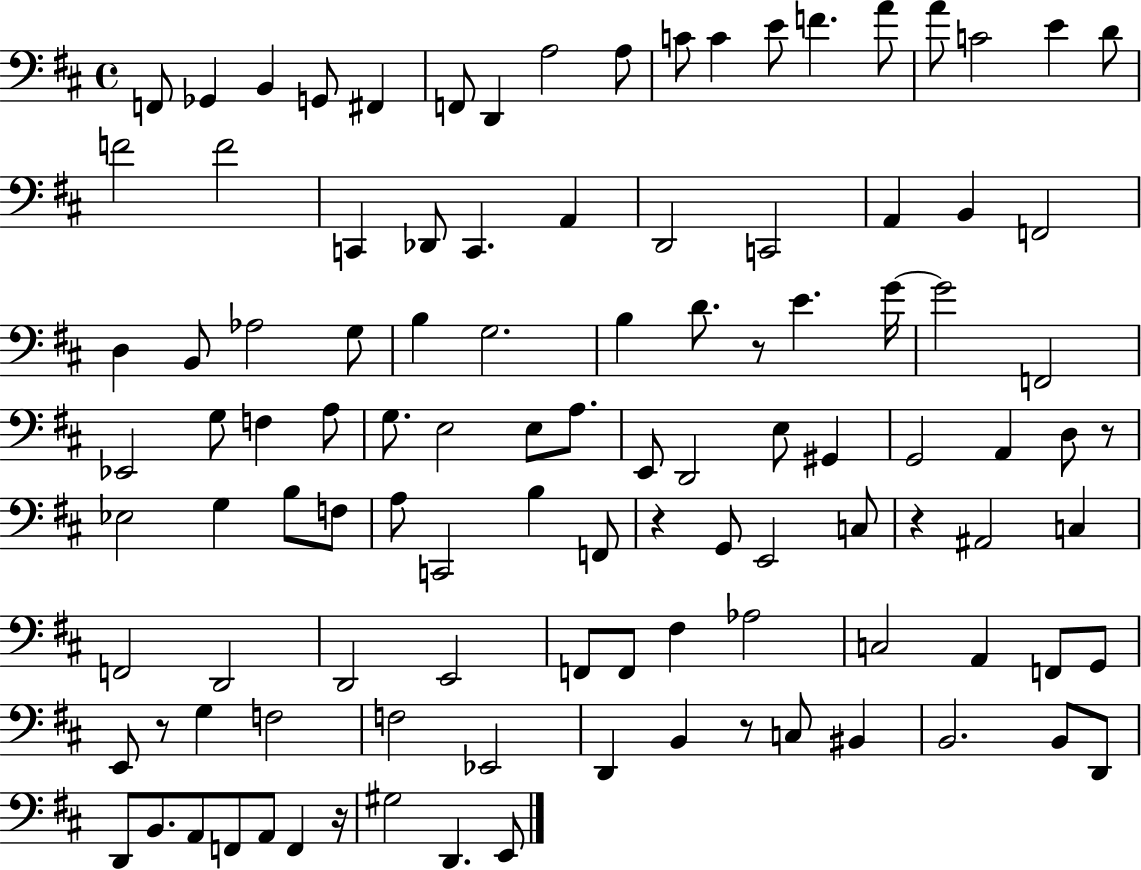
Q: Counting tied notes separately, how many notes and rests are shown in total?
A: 109